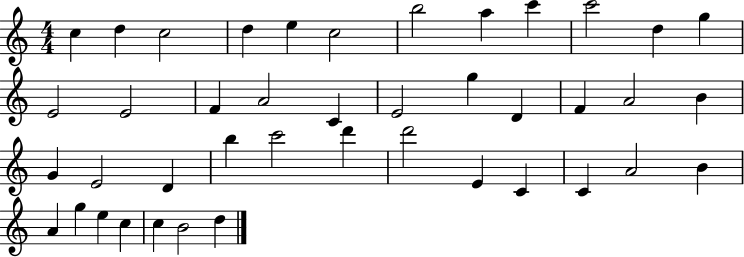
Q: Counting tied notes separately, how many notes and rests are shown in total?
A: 42